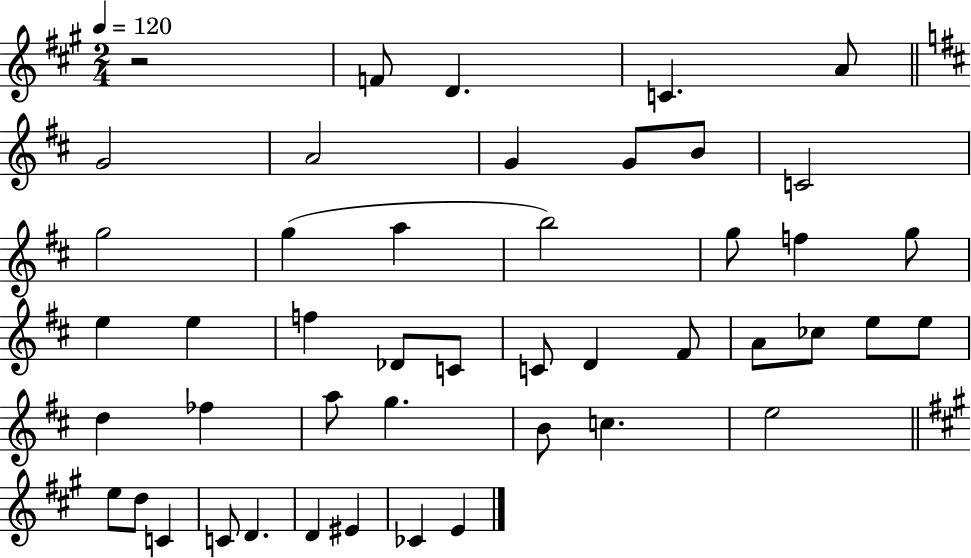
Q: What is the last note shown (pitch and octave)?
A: E4